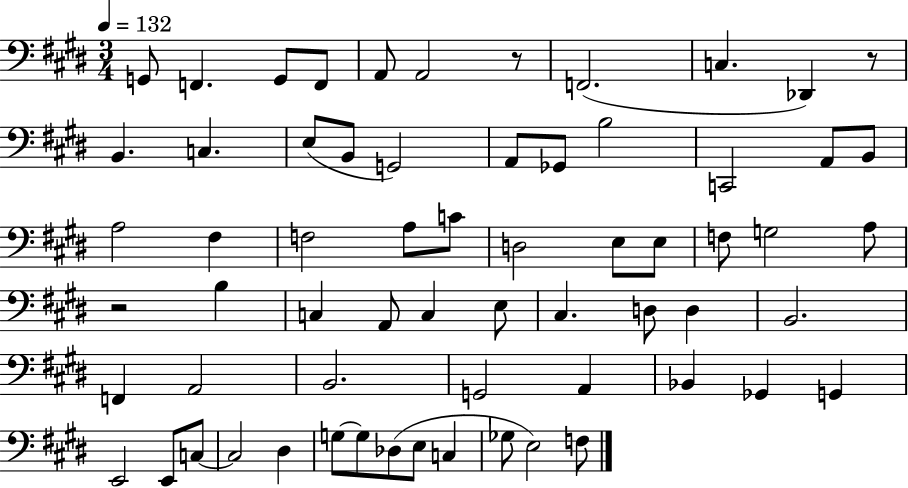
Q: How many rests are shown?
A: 3